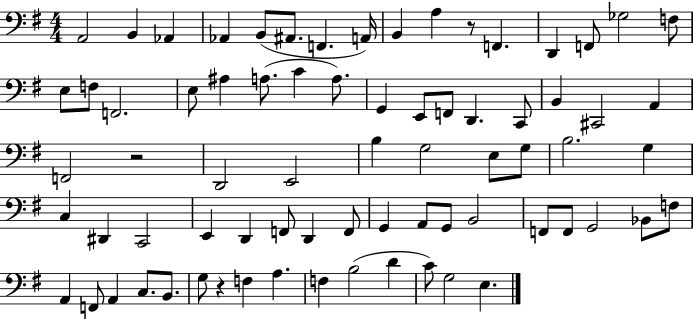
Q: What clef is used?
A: bass